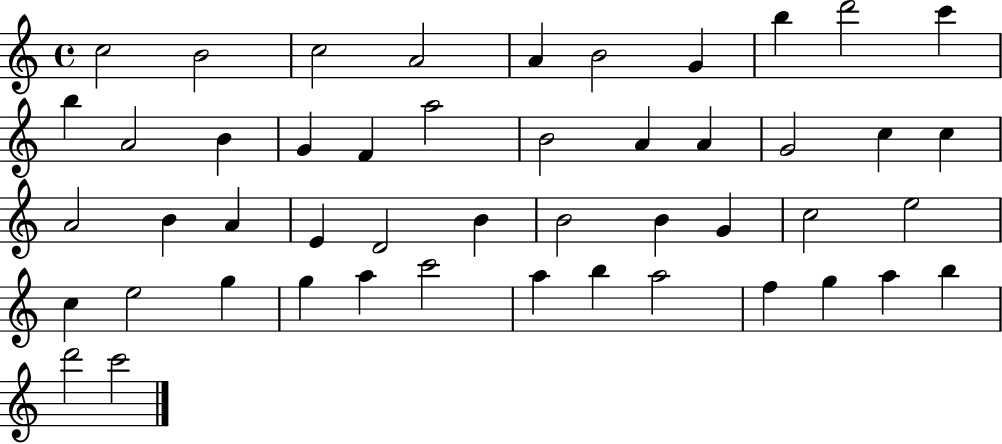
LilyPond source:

{
  \clef treble
  \time 4/4
  \defaultTimeSignature
  \key c \major
  c''2 b'2 | c''2 a'2 | a'4 b'2 g'4 | b''4 d'''2 c'''4 | \break b''4 a'2 b'4 | g'4 f'4 a''2 | b'2 a'4 a'4 | g'2 c''4 c''4 | \break a'2 b'4 a'4 | e'4 d'2 b'4 | b'2 b'4 g'4 | c''2 e''2 | \break c''4 e''2 g''4 | g''4 a''4 c'''2 | a''4 b''4 a''2 | f''4 g''4 a''4 b''4 | \break d'''2 c'''2 | \bar "|."
}